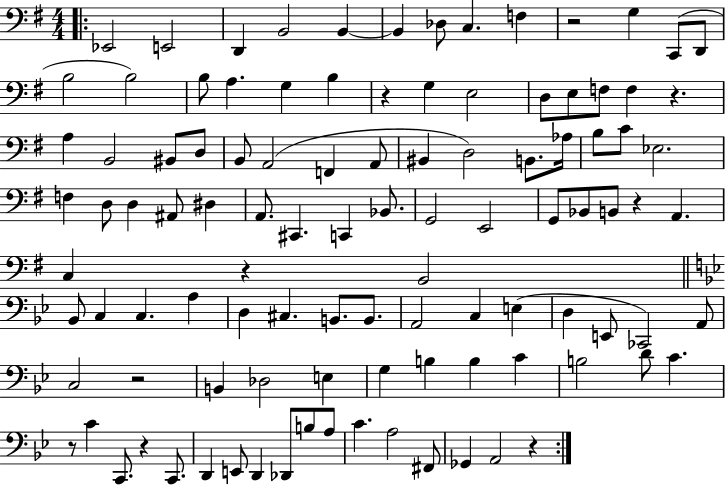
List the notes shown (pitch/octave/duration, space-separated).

Eb2/h E2/h D2/q B2/h B2/q B2/q Db3/e C3/q. F3/q R/h G3/q C2/e D2/e B3/h B3/h B3/e A3/q. G3/q B3/q R/q G3/q E3/h D3/e E3/e F3/e F3/q R/q. A3/q B2/h B#2/e D3/e B2/e A2/h F2/q A2/e B#2/q D3/h B2/e. Ab3/s B3/e C4/e Eb3/h. F3/q D3/e D3/q A#2/e D#3/q A2/e. C#2/q. C2/q Bb2/e. G2/h E2/h G2/e Bb2/e B2/e R/q A2/q. C3/q R/q B2/h Bb2/e C3/q C3/q. A3/q D3/q C#3/q. B2/e. B2/e. A2/h C3/q E3/q D3/q E2/e Cb2/h A2/e C3/h R/h B2/q Db3/h E3/q G3/q B3/q B3/q C4/q B3/h D4/e C4/q. R/e C4/q C2/e. R/q C2/e. D2/q E2/e D2/q Db2/e B3/e A3/e C4/q. A3/h F#2/e Gb2/q A2/h R/q